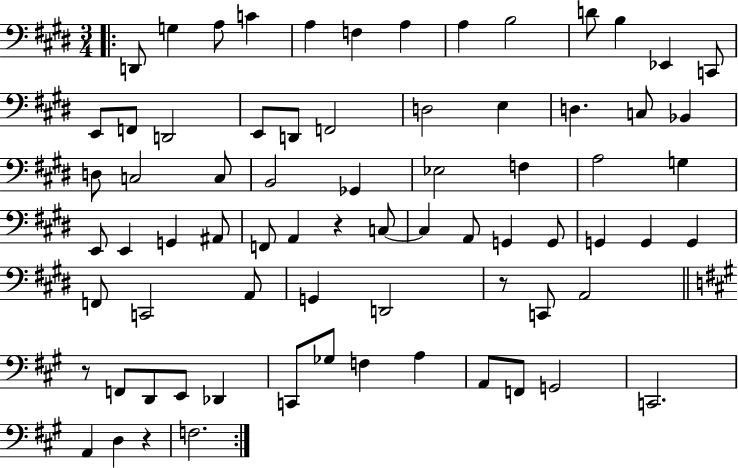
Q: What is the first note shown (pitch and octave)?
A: D2